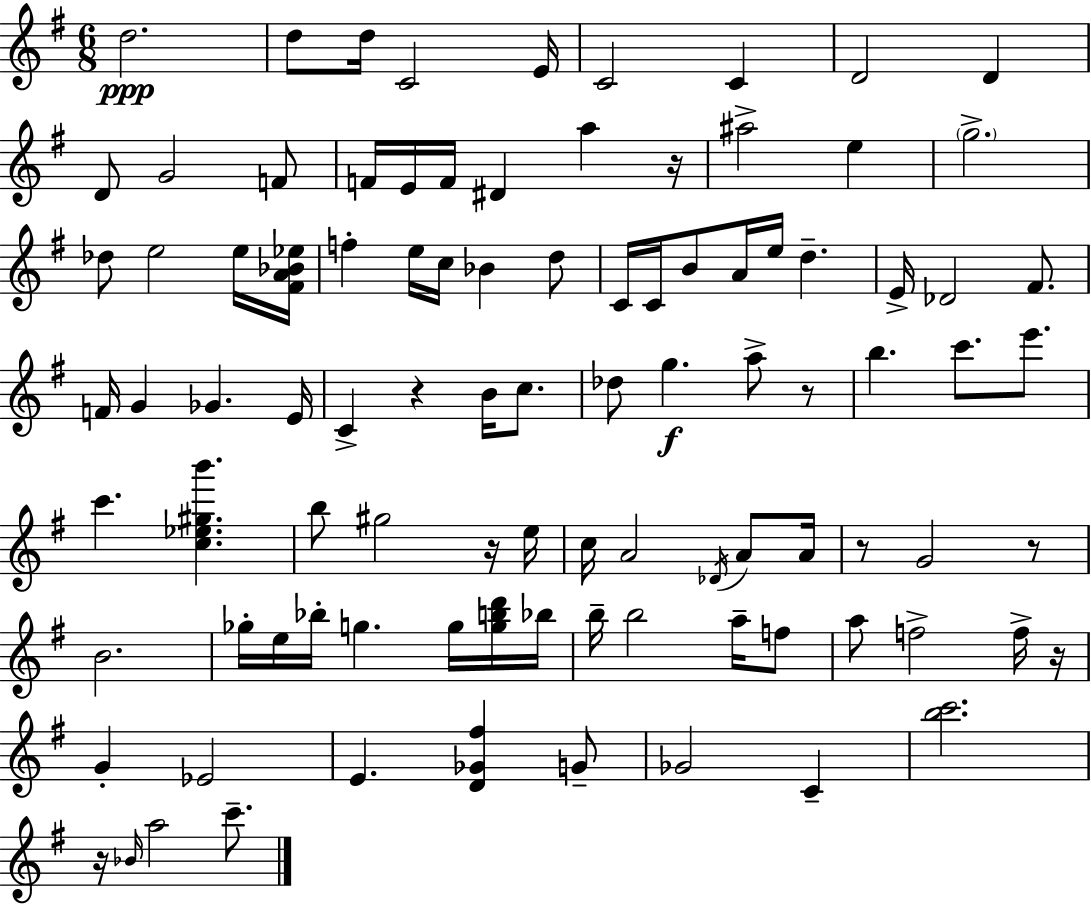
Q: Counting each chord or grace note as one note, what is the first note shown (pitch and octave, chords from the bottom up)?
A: D5